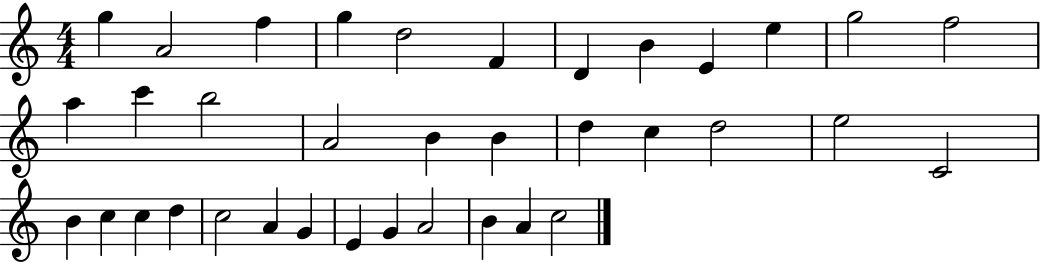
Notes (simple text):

G5/q A4/h F5/q G5/q D5/h F4/q D4/q B4/q E4/q E5/q G5/h F5/h A5/q C6/q B5/h A4/h B4/q B4/q D5/q C5/q D5/h E5/h C4/h B4/q C5/q C5/q D5/q C5/h A4/q G4/q E4/q G4/q A4/h B4/q A4/q C5/h